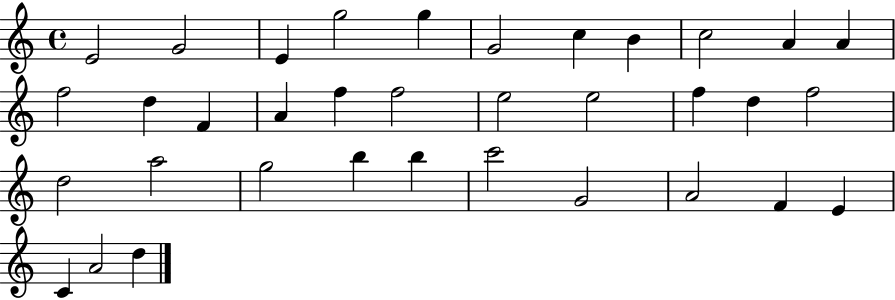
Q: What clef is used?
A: treble